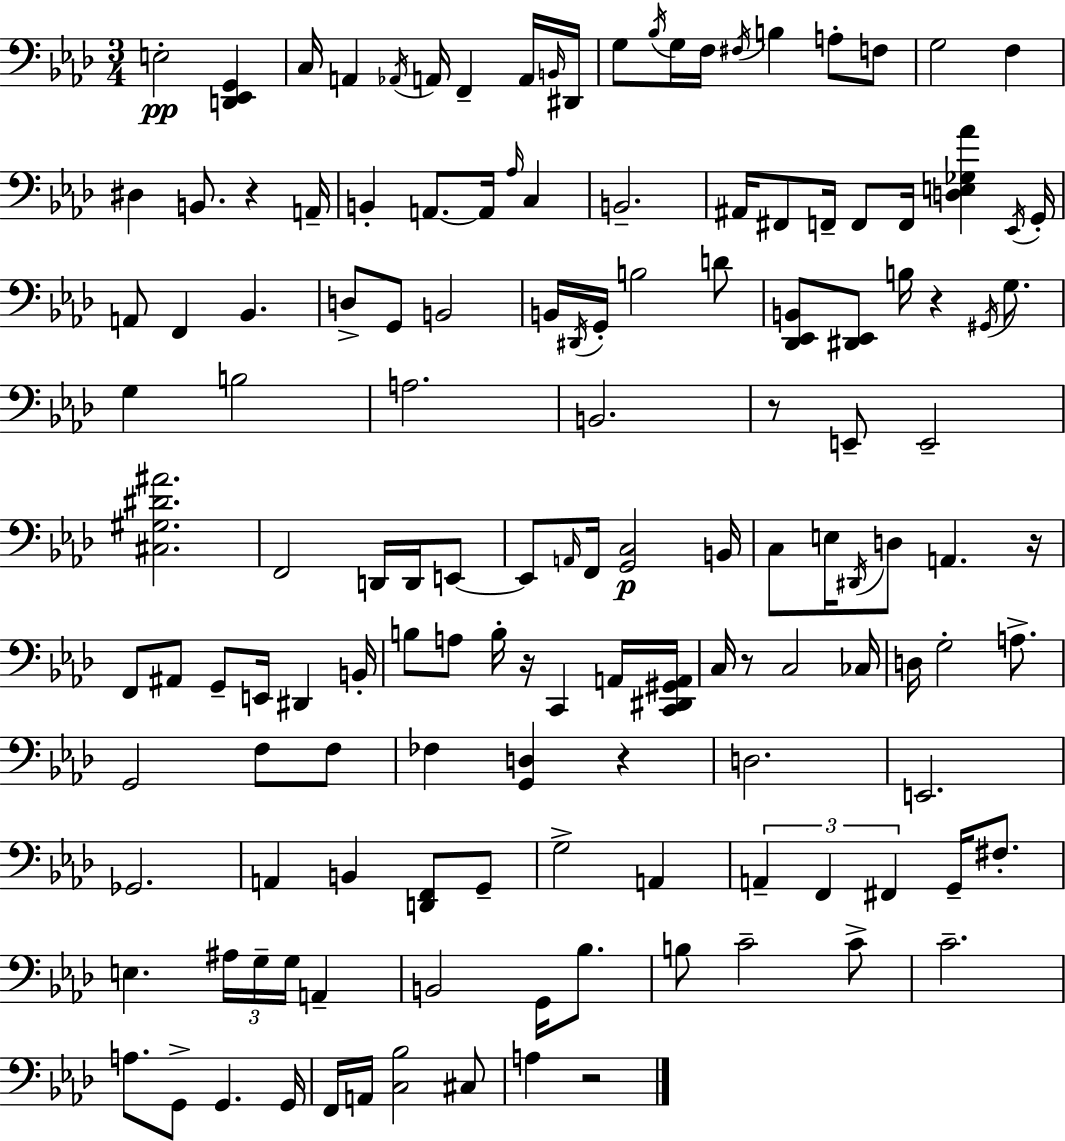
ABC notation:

X:1
T:
M:3/4
L:1/8
K:Ab clef=bass
!pp!.=E,4 [=D,,_E,,G,,]2 | C,/2 =A,,2 {/_A,,/2} =A,,/2 !tenuto!F,,2 =A,,/2 {=B,,/2} ^D,,/2 | G, {/B,/2} G,/2 F,/2 {/^F,/2} =B,2 .=A, =F, | G,4 F,2 |
^D,2 =B,,3/2 z2 !tenuto!=A,,/2 | .=B,,2 =A,,3/2- =A,,/2 {_A,/2} C,2 | !tenuto!=B,,6 | ^A,,/2 ^F,, !tenuto!=F,,/2 =F,, =F,,/2 [=D,=E,_G,_A]2 {/_E,,/2} .=G,,/2 |
=A,, F,,2 B,,3 | !accent!=D, G,, =B,,4 | =B,,/2 {/^D,,/2} .G,,/2 =B,4 =D | [D,,E,,=B,,] [^D,,E,,] =B,/2 z2 {/^G,,/2} =G,3/2 |
G,2 =B,4 | =A,6 | =B,,6 | z !tenuto!=E,, !tenuto!=E,,4 |
[^C,^G,^D^A]6 | F,,4 =D,,/2 =D,,/2 =E,,- | =E,, {=A,,/2} F,,/2 !p![G,,C,]4 =B,,/2 | C, =E,/2 {/^D,,/2} =D, =A,,3 z/2 |
F,, ^A,, !tenuto!G,, =E,,/2 ^D,,2 .=B,,/2 | =B, =A, .=B,/2 z/2 C,,2 =A,,/2 [C,,^D,,^G,,=A,,]/2 | C,/2 z C,4 _C,/2 | =D,/2 .G,4 !accent!=A,3/2 |
G,,4 F, F, | _F,2 [G,,=D,]2 z2 | =D,6 | =E,,6 |
_G,,6 | =A,,2 =B,,2 [=D,,F,,] !tenuto!G,, | !accent!G,4 =A,,2 | (3!tenuto!=A,,2 F,,2 ^F,,2 !tenuto!G,,/2 .^F,3/2 |
=E,3 (3^A,/2 !tenuto!G,/2 G,/2 !tenuto!=A,,2 | =B,,4 G,,/2 _B,3/2 | =B, !tenuto!C4 !accent!C | !tenuto!C6 |
=A,3/2 !accent!G,, G,,3 G,,/2 | F,,/2 =A,,/2 [C,B,]4 ^C, | =A,2 z4 |]